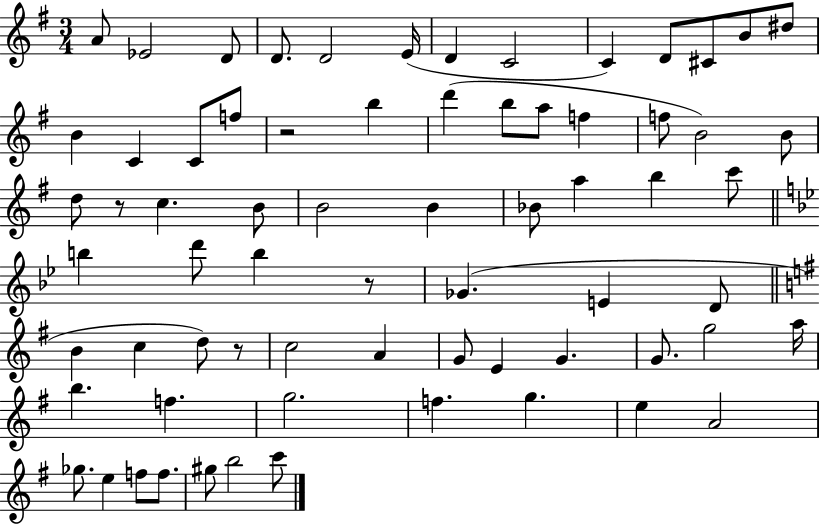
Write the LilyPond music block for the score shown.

{
  \clef treble
  \numericTimeSignature
  \time 3/4
  \key g \major
  a'8 ees'2 d'8 | d'8. d'2 e'16( | d'4 c'2 | c'4) d'8 cis'8 b'8 dis''8 | \break b'4 c'4 c'8 f''8 | r2 b''4 | d'''4( b''8 a''8 f''4 | f''8 b'2) b'8 | \break d''8 r8 c''4. b'8 | b'2 b'4 | bes'8 a''4 b''4 c'''8 | \bar "||" \break \key g \minor b''4 d'''8 b''4 r8 | ges'4.( e'4 d'8 | \bar "||" \break \key g \major b'4 c''4 d''8) r8 | c''2 a'4 | g'8 e'4 g'4. | g'8. g''2 a''16 | \break b''4. f''4. | g''2. | f''4. g''4. | e''4 a'2 | \break ges''8. e''4 f''8 f''8. | gis''8 b''2 c'''8 | \bar "|."
}